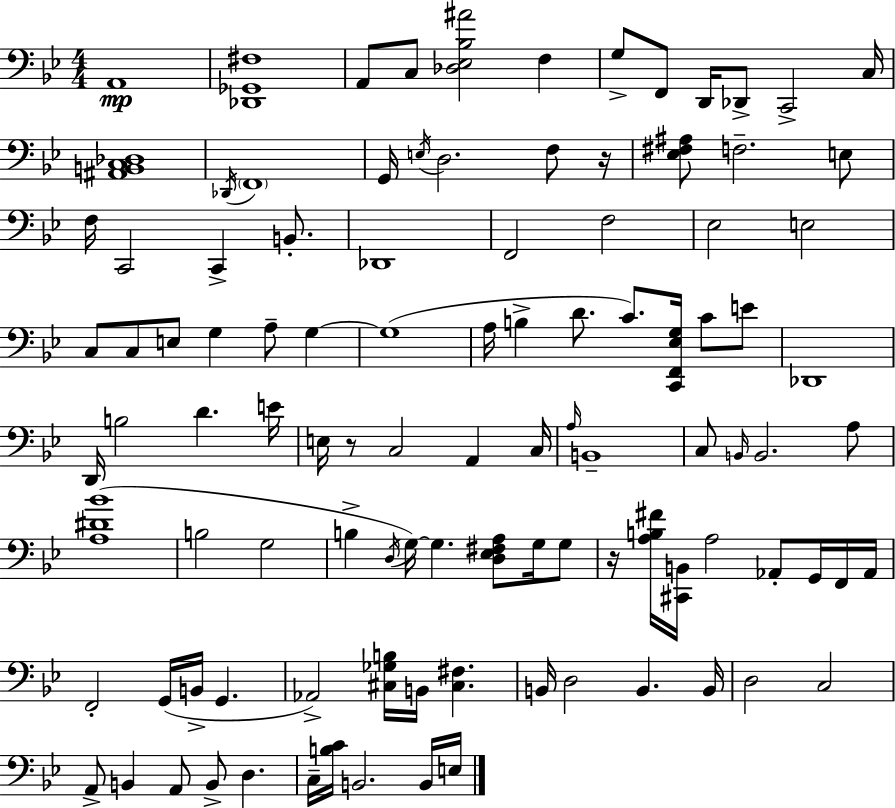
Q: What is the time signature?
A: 4/4